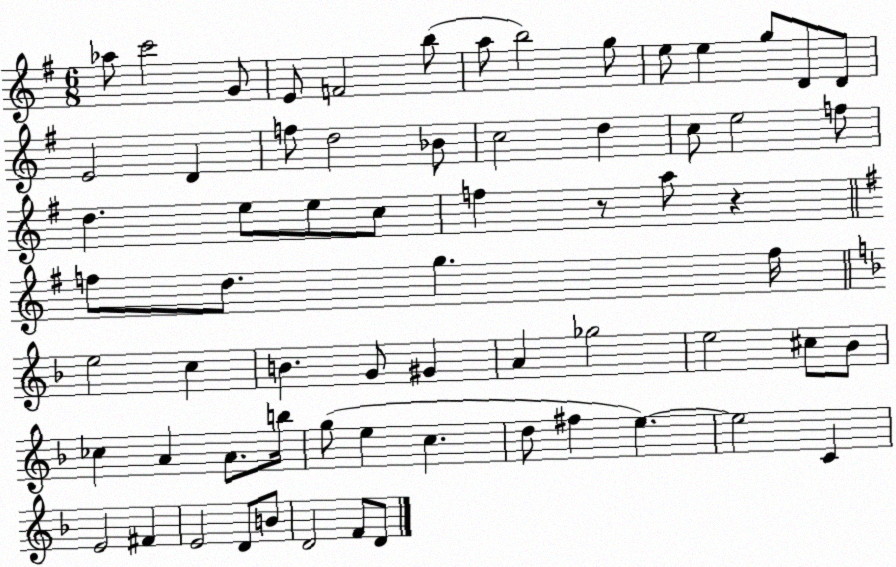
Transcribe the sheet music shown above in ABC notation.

X:1
T:
M:6/8
L:1/8
K:G
_a c'4 G | E =F4 (b | a b4) g | e e2 g D D |
E4 D2 | =f d4 _B | c4 d2 | c e4 =f |
d3 e e c | =f2 z a z2 ||
K:Em
=f d3/2 g3 =f/2 ||
K:F
e4 c2 | =B3 G ^G2 | A2 _g4 | e4 ^c B |
_c2 A2 A3/2 =b/2 | (g e2 c3 | d ^f2 e3-) | e4 C2 |
E4 ^F2 | E4 D =B | D4 F D |]